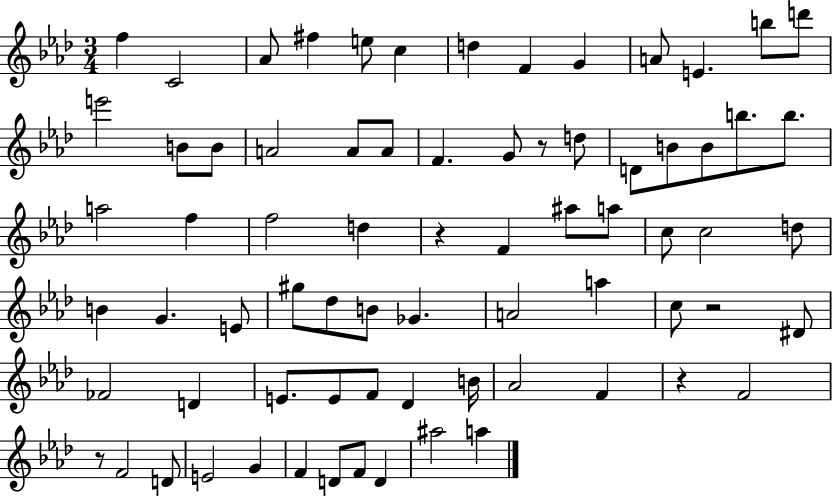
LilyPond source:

{
  \clef treble
  \numericTimeSignature
  \time 3/4
  \key aes \major
  f''4 c'2 | aes'8 fis''4 e''8 c''4 | d''4 f'4 g'4 | a'8 e'4. b''8 d'''8 | \break e'''2 b'8 b'8 | a'2 a'8 a'8 | f'4. g'8 r8 d''8 | d'8 b'8 b'8 b''8. b''8. | \break a''2 f''4 | f''2 d''4 | r4 f'4 ais''8 a''8 | c''8 c''2 d''8 | \break b'4 g'4. e'8 | gis''8 des''8 b'8 ges'4. | a'2 a''4 | c''8 r2 dis'8 | \break fes'2 d'4 | e'8. e'8 f'8 des'4 b'16 | aes'2 f'4 | r4 f'2 | \break r8 f'2 d'8 | e'2 g'4 | f'4 d'8 f'8 d'4 | ais''2 a''4 | \break \bar "|."
}